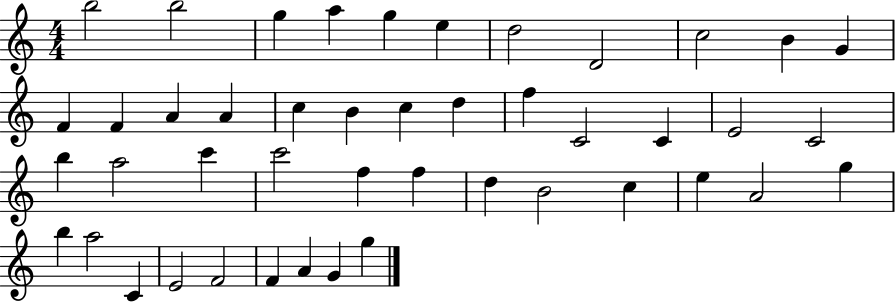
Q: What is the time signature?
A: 4/4